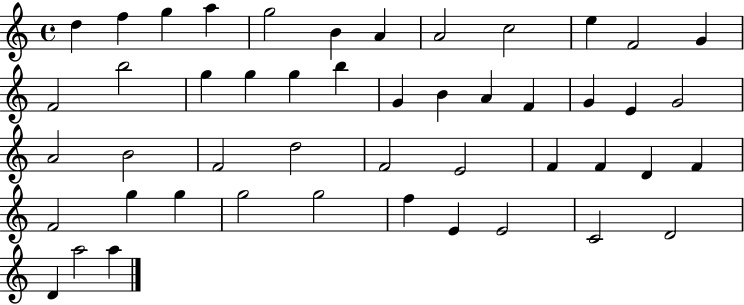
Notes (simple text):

D5/q F5/q G5/q A5/q G5/h B4/q A4/q A4/h C5/h E5/q F4/h G4/q F4/h B5/h G5/q G5/q G5/q B5/q G4/q B4/q A4/q F4/q G4/q E4/q G4/h A4/h B4/h F4/h D5/h F4/h E4/h F4/q F4/q D4/q F4/q F4/h G5/q G5/q G5/h G5/h F5/q E4/q E4/h C4/h D4/h D4/q A5/h A5/q